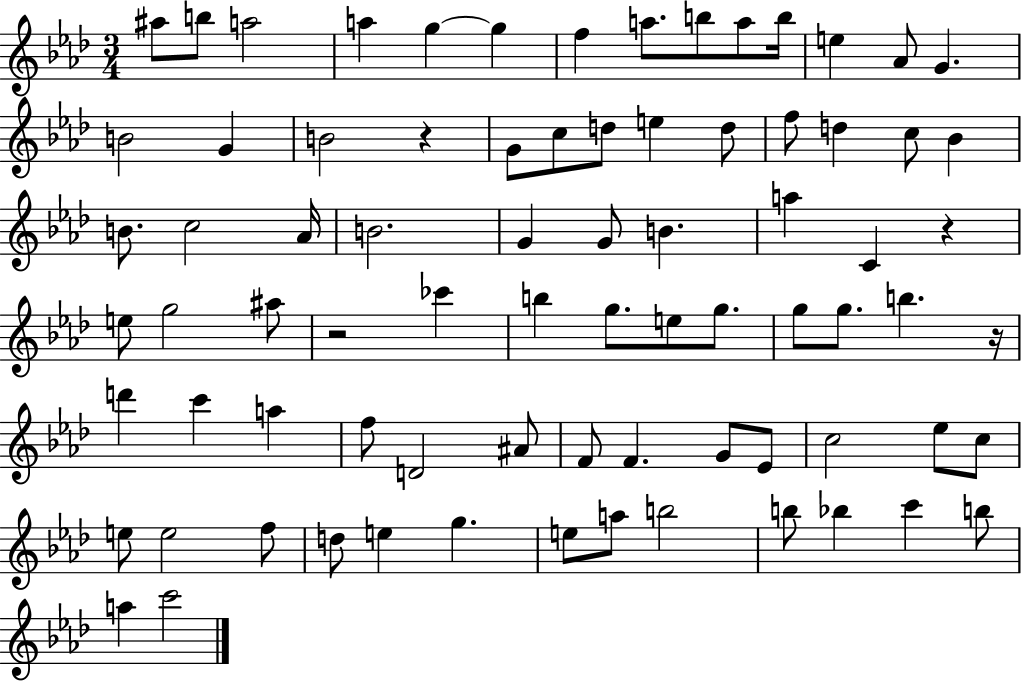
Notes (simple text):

A#5/e B5/e A5/h A5/q G5/q G5/q F5/q A5/e. B5/e A5/e B5/s E5/q Ab4/e G4/q. B4/h G4/q B4/h R/q G4/e C5/e D5/e E5/q D5/e F5/e D5/q C5/e Bb4/q B4/e. C5/h Ab4/s B4/h. G4/q G4/e B4/q. A5/q C4/q R/q E5/e G5/h A#5/e R/h Cb6/q B5/q G5/e. E5/e G5/e. G5/e G5/e. B5/q. R/s D6/q C6/q A5/q F5/e D4/h A#4/e F4/e F4/q. G4/e Eb4/e C5/h Eb5/e C5/e E5/e E5/h F5/e D5/e E5/q G5/q. E5/e A5/e B5/h B5/e Bb5/q C6/q B5/e A5/q C6/h